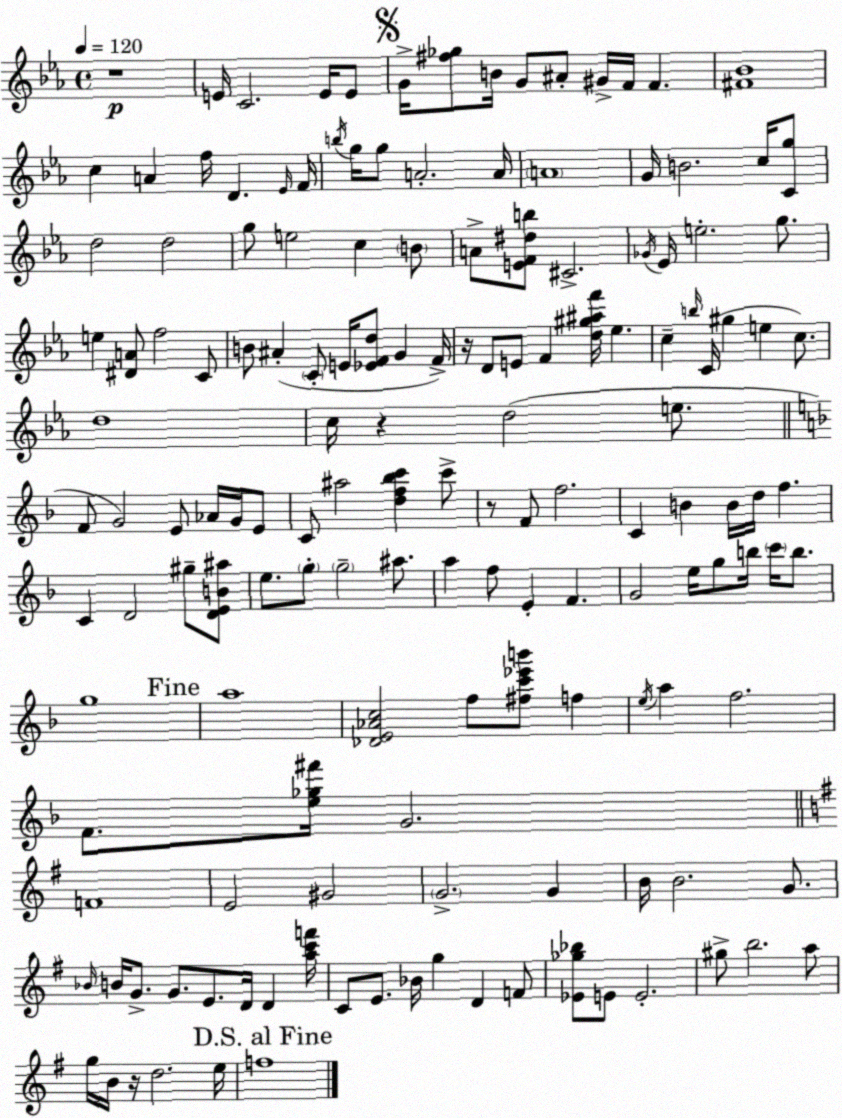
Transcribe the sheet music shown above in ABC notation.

X:1
T:
M:C
L:1/8
Q:1/4=120
K:Eb
!p!z8 | =E/2 C6 =E/2 =E !segno!| !accent!G/2 [^f_g] =B/2 =G .^A !accent!^G/2 =F/2 =F3 | [^FB]8 |
c2 =A2 f/2 D3 {E/2} F/2 | {/=b/2} g/2 g .=A6 =A/2 | =A8 | G/2 =B6 c/2 [Cg] |
d4 d4 | g =e4 c2 =B | !accent!=A [=EF^d=b] !accent!^C6 | {/_G/2} E/2 .=e6 =g3/2 |
=e2 [^D=A] f4 C | =B (.^A2 .C =E/2 [_EFd] G2 !accent!F/2) | z/2 D =E F2 [d^g^af']/2 _e3 | !tenuto!c2 {=b/2} (C/2 ^g2 =e2 c3/2) |
d8 | c/2 z2 (d4 =e3/2 ||
K:F
F G4) E _A/2 G/2 E | C ^a4 [dfbc']2 !accent!c' | z F f6 | C2 =B2 =B/2 d/2 f3 |
C2 D4 !tenuto!^g [DE=B^a] | e3/2 .g !tenuto!g4 ^a3/2 | a2 f .E2 F3 | G4 e/2 g =b/2 c'/2 =b3/2 |
g8 "^Fine"| a8 | [_DE_Ac]4 f [^fc'_e'=b'] =f2 | {/e/2} a2 f6 |
F3/2 [e_g^f']/2 =G6 ||
K:G
=F8 | E4 ^G4 | !accent!G6 G2 | B/2 B6 G3/2 |
{_B/2} =B/2 !accent!G3/2 G3/2 E3/2 D/2 D2 [ac'=f']/2 | C E3/2 _B/2 g2 D2 =F | [_E_g_b] =E .=E6 | !accent!^g b6 a |
g/2 B/2 z/2 d6 e/2 | =f8 "^D.S. al Fine"|]